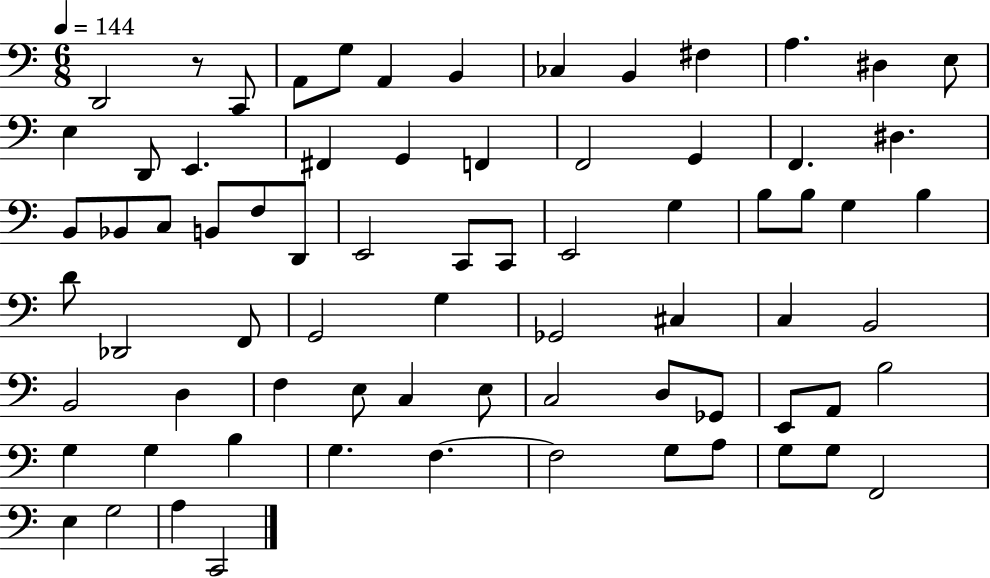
D2/h R/e C2/e A2/e G3/e A2/q B2/q Cb3/q B2/q F#3/q A3/q. D#3/q E3/e E3/q D2/e E2/q. F#2/q G2/q F2/q F2/h G2/q F2/q. D#3/q. B2/e Bb2/e C3/e B2/e F3/e D2/e E2/h C2/e C2/e E2/h G3/q B3/e B3/e G3/q B3/q D4/e Db2/h F2/e G2/h G3/q Gb2/h C#3/q C3/q B2/h B2/h D3/q F3/q E3/e C3/q E3/e C3/h D3/e Gb2/e E2/e A2/e B3/h G3/q G3/q B3/q G3/q. F3/q. F3/h G3/e A3/e G3/e G3/e F2/h E3/q G3/h A3/q C2/h